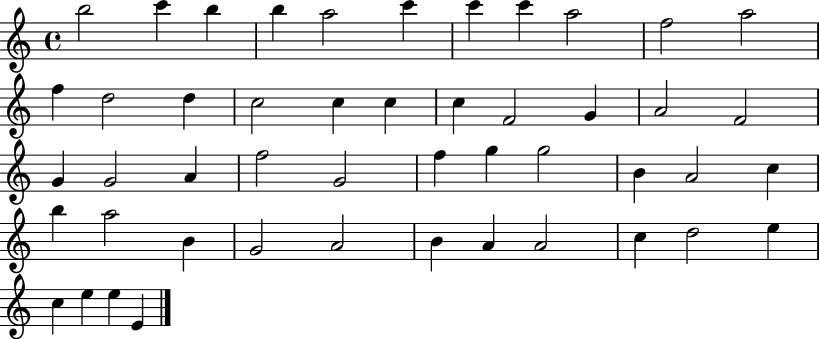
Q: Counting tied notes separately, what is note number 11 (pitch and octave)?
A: A5